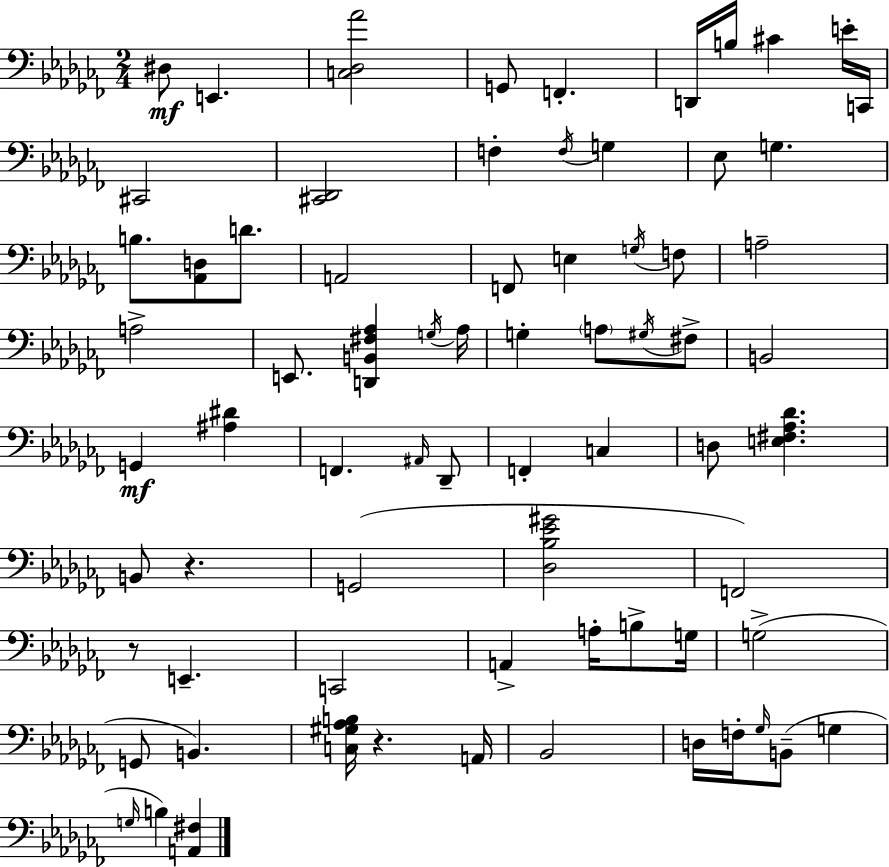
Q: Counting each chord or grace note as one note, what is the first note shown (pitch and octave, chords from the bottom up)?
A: D#3